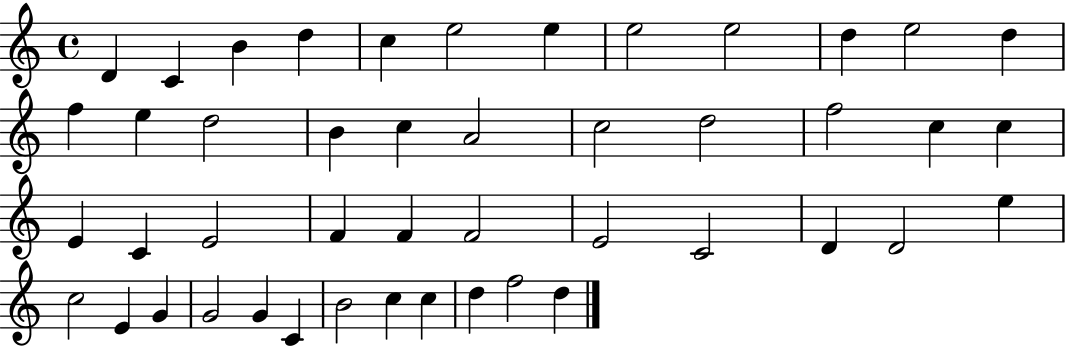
X:1
T:
M:C
L:1/8
K:C
D2 C2 B2 d2 | c2 e4 e2 | e4 e4 | d2 e4 d2 |
f2 e2 d4 | B2 c2 A4 | c4 d4 | f4 c2 c2 |
E2 C2 E4 | F2 F2 F4 | E4 C4 | D2 D4 e2 |
c4 E2 G2 | G4 G2 C2 | B4 c2 c2 | d2 f4 d2 |]